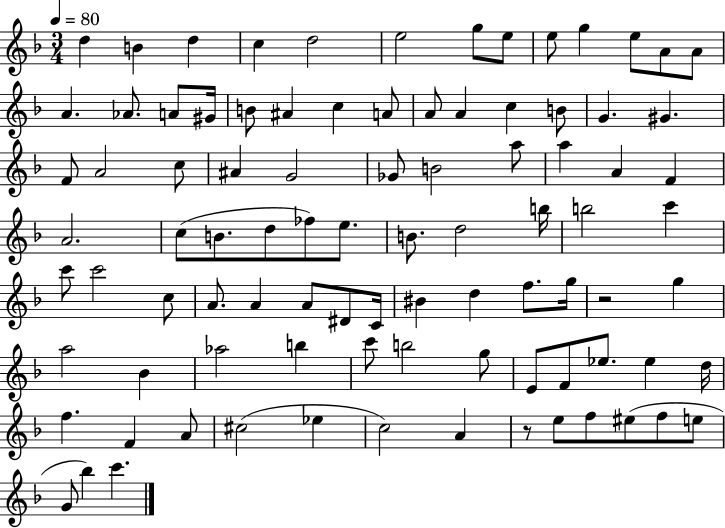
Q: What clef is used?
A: treble